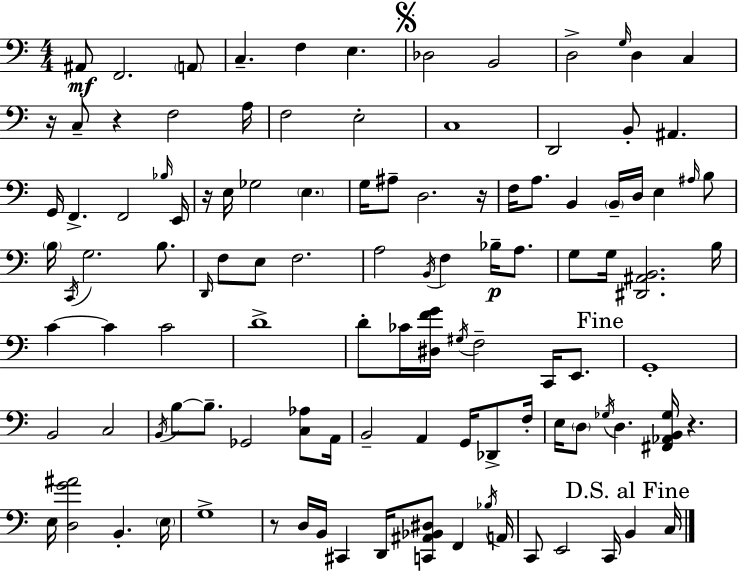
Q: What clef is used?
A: bass